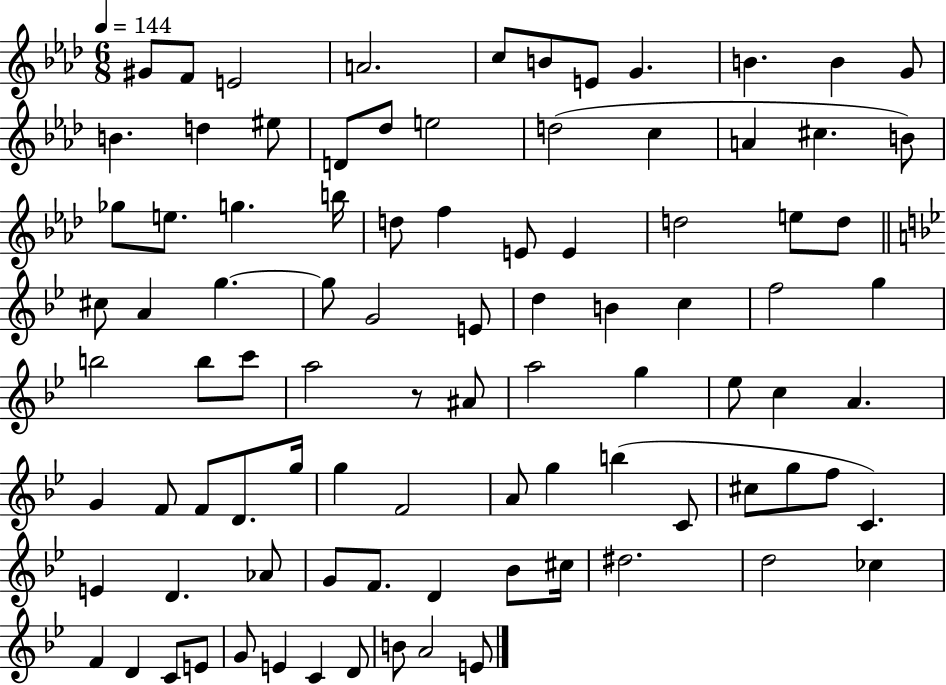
G#4/e F4/e E4/h A4/h. C5/e B4/e E4/e G4/q. B4/q. B4/q G4/e B4/q. D5/q E#5/e D4/e Db5/e E5/h D5/h C5/q A4/q C#5/q. B4/e Gb5/e E5/e. G5/q. B5/s D5/e F5/q E4/e E4/q D5/h E5/e D5/e C#5/e A4/q G5/q. G5/e G4/h E4/e D5/q B4/q C5/q F5/h G5/q B5/h B5/e C6/e A5/h R/e A#4/e A5/h G5/q Eb5/e C5/q A4/q. G4/q F4/e F4/e D4/e. G5/s G5/q F4/h A4/e G5/q B5/q C4/e C#5/e G5/e F5/e C4/q. E4/q D4/q. Ab4/e G4/e F4/e. D4/q Bb4/e C#5/s D#5/h. D5/h Cb5/q F4/q D4/q C4/e E4/e G4/e E4/q C4/q D4/e B4/e A4/h E4/e